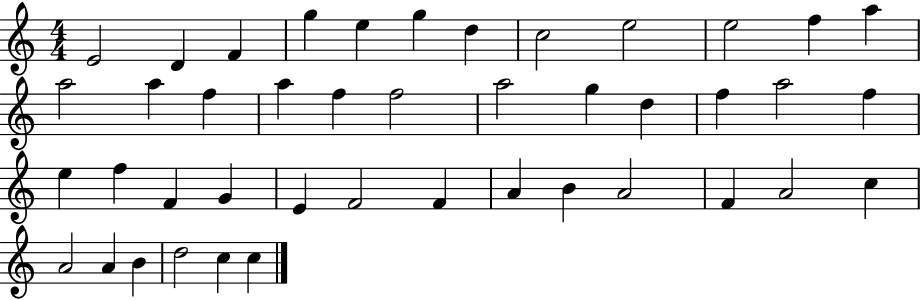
{
  \clef treble
  \numericTimeSignature
  \time 4/4
  \key c \major
  e'2 d'4 f'4 | g''4 e''4 g''4 d''4 | c''2 e''2 | e''2 f''4 a''4 | \break a''2 a''4 f''4 | a''4 f''4 f''2 | a''2 g''4 d''4 | f''4 a''2 f''4 | \break e''4 f''4 f'4 g'4 | e'4 f'2 f'4 | a'4 b'4 a'2 | f'4 a'2 c''4 | \break a'2 a'4 b'4 | d''2 c''4 c''4 | \bar "|."
}